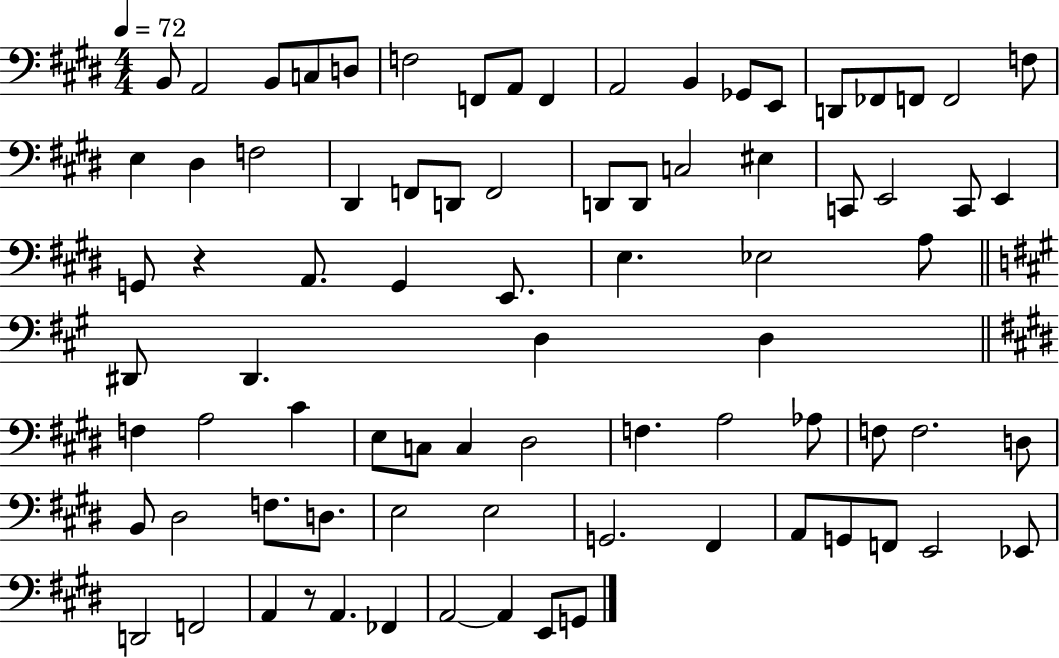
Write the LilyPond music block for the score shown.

{
  \clef bass
  \numericTimeSignature
  \time 4/4
  \key e \major
  \tempo 4 = 72
  b,8 a,2 b,8 c8 d8 | f2 f,8 a,8 f,4 | a,2 b,4 ges,8 e,8 | d,8 fes,8 f,8 f,2 f8 | \break e4 dis4 f2 | dis,4 f,8 d,8 f,2 | d,8 d,8 c2 eis4 | c,8 e,2 c,8 e,4 | \break g,8 r4 a,8. g,4 e,8. | e4. ees2 a8 | \bar "||" \break \key a \major dis,8 dis,4. d4 d4 | \bar "||" \break \key e \major f4 a2 cis'4 | e8 c8 c4 dis2 | f4. a2 aes8 | f8 f2. d8 | \break b,8 dis2 f8. d8. | e2 e2 | g,2. fis,4 | a,8 g,8 f,8 e,2 ees,8 | \break d,2 f,2 | a,4 r8 a,4. fes,4 | a,2~ a,4 e,8 g,8 | \bar "|."
}